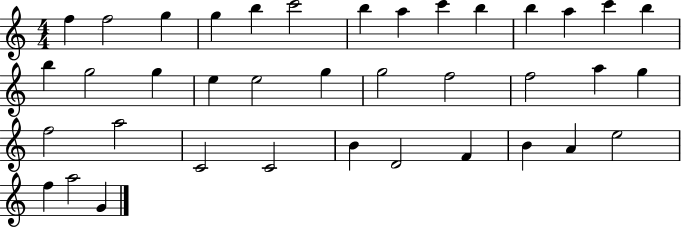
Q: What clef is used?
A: treble